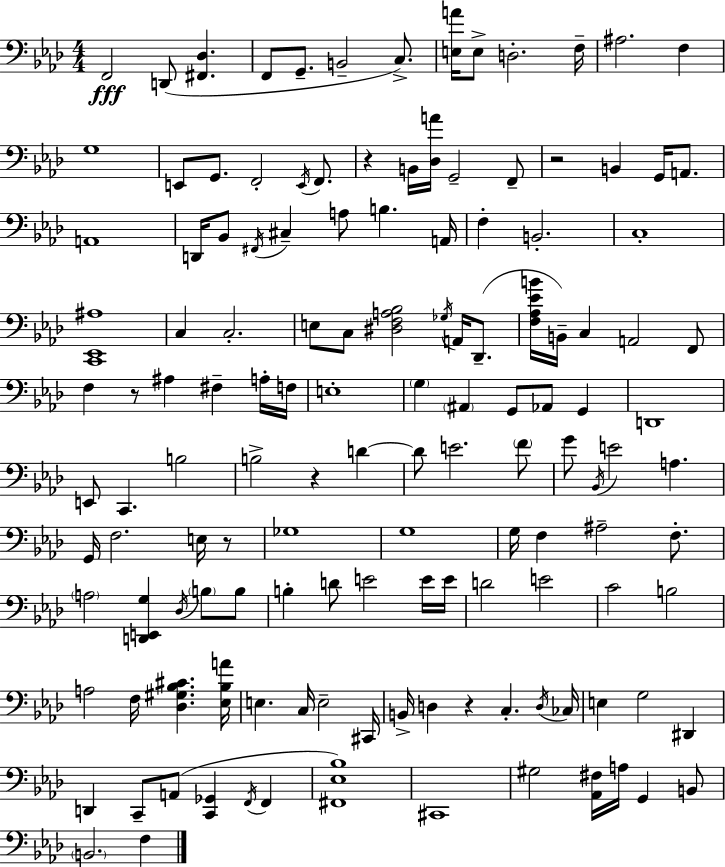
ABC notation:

X:1
T:
M:4/4
L:1/8
K:Ab clef=bass
!fff!F,,4 (=D,, [^F,,_D,]3 | F,, !tenuto!G,,3/2 !tenuto!=B,,4 !accent!C,3/2) | [=E,=A]/2 !accent!=E, .=D,6 !tenuto!F,/2 | ^A,6 F,2 |
G,8 | =E,, G,,3/2 .F,,4 {/=E,,/2} F,,3/2 | z2 =B,,/2 [D,=A]/2 !tenuto!G,,4 !tenuto!F,, | z4 =B,,2 G,,/2 =A,,3/2 |
=A,,8 | =D,,/2 B,, {/^F,,/2} !tenuto!^C,2 =A, =B,3 =A,,/2 | .F,2 .=B,,6 | .C,8 |
[C,,E,,^A,]8 | C,2 .C,6 | =E, C, [^D,F,=A,B,]4 {/_G,/2} =A,,/2 (!tenuto!_D,,3/2 | [F,A,E=B]/2 !tenuto!=B,,/2) C,2 =A,,4 F,, |
F,2 z ^A,2 !tenuto!^F,2 .=A,/2 =F,/2 | .=E,8 | G,2 ^A,,2 G,, _A,, G,,2 | =D,,8 |
=E,, C,,3 =B,4 | !accent!=B,4 z2 =D2- | =D =E6 F | G {/B,,/2} =E4 =A,3 |
G,,/2 F,6 =E,/2 z | _G,8 | G,8 | G,/2 F,2 !tenuto!^A,4 .F,3/2 |
=A,4 [=D,,=E,,G,]2 {/_D,/2} =B, =B, | .=B,2 =D =E4 =E/2 =E/2 | =D4 =E4 | C4 =B,4 |
=A,4 F,/2 [D,^G,B,^C]3 [E,B,=A]/2 | =E,3 C,/2 !tenuto!=E,4 ^C,,/2 | !accent!=B,,/2 =D,2 z2 .C,3 {/=D,/2} _C,/2 | =E,2 G,4 ^D,,2 |
=D,,2 !tenuto!C,, (=A,, [C,,_G,,]2 {/F,,/2} F,,2 | [^F,,E,B,]8) | ^C,,8 | ^G,4 [A,,^F,]/2 =A,/2 =G,,2 =B,, |
=B,,6 F,2 |]